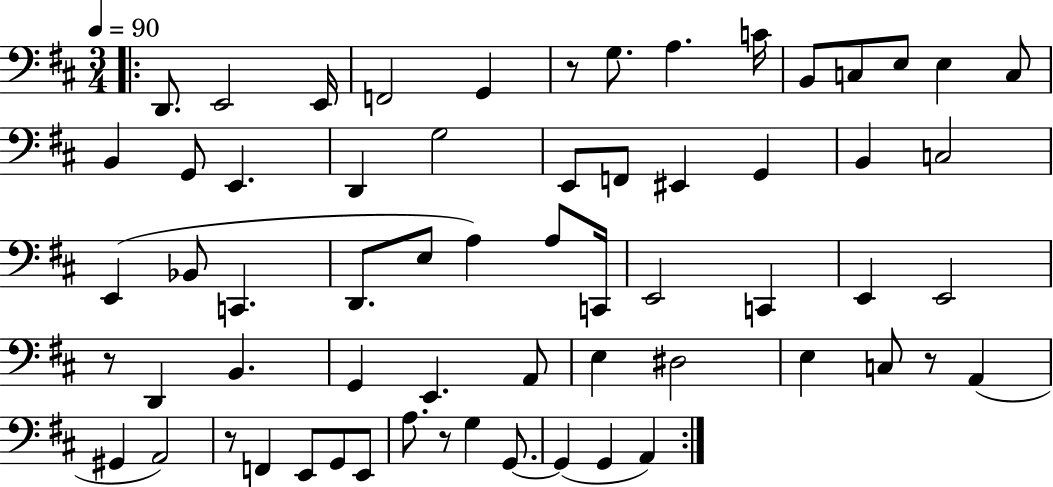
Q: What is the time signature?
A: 3/4